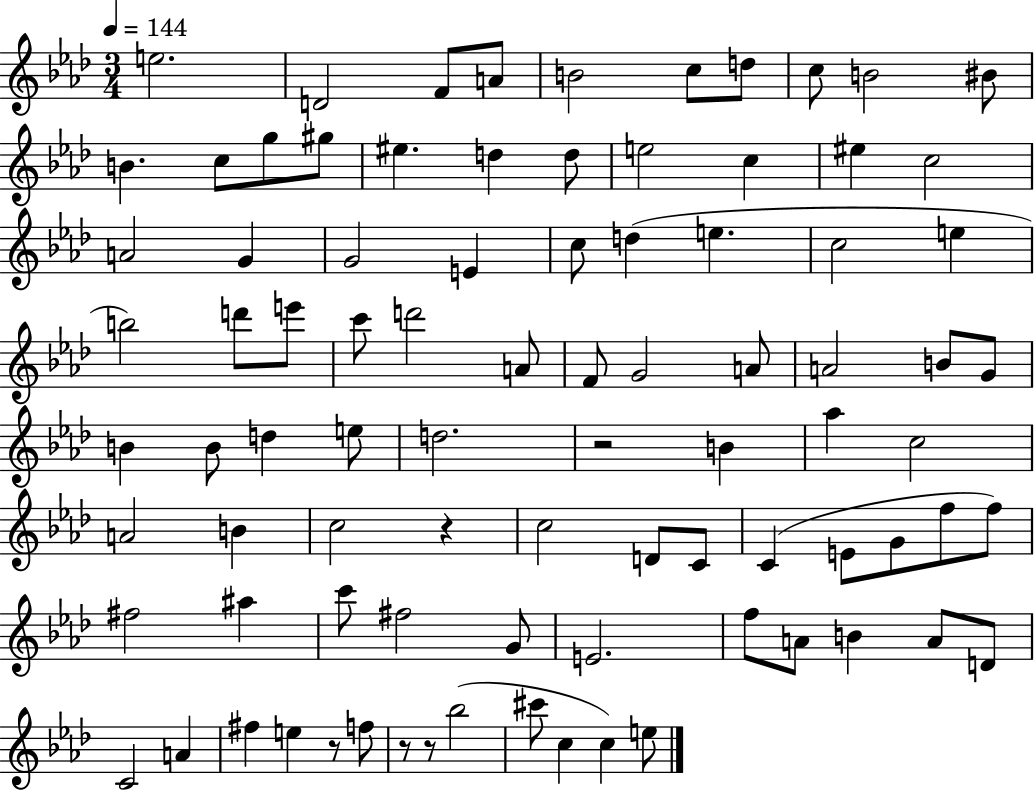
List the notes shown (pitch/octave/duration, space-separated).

E5/h. D4/h F4/e A4/e B4/h C5/e D5/e C5/e B4/h B#4/e B4/q. C5/e G5/e G#5/e E#5/q. D5/q D5/e E5/h C5/q E#5/q C5/h A4/h G4/q G4/h E4/q C5/e D5/q E5/q. C5/h E5/q B5/h D6/e E6/e C6/e D6/h A4/e F4/e G4/h A4/e A4/h B4/e G4/e B4/q B4/e D5/q E5/e D5/h. R/h B4/q Ab5/q C5/h A4/h B4/q C5/h R/q C5/h D4/e C4/e C4/q E4/e G4/e F5/e F5/e F#5/h A#5/q C6/e F#5/h G4/e E4/h. F5/e A4/e B4/q A4/e D4/e C4/h A4/q F#5/q E5/q R/e F5/e R/e R/e Bb5/h C#6/e C5/q C5/q E5/e